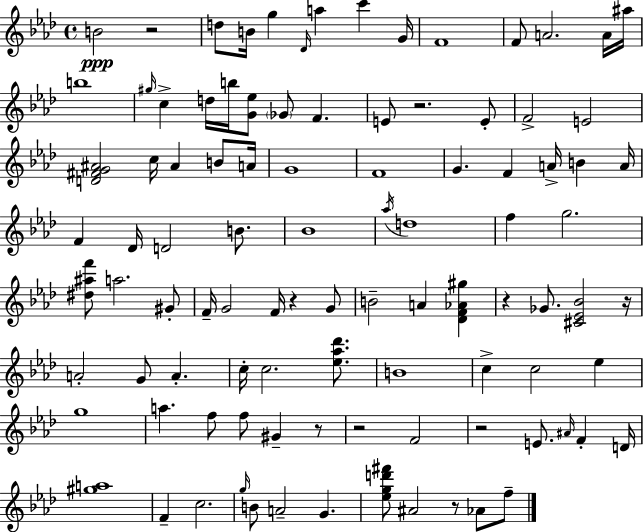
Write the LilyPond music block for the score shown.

{
  \clef treble
  \time 4/4
  \defaultTimeSignature
  \key f \minor
  b'2\ppp r2 | d''8 b'16 g''4 \grace { des'16 } a''4 c'''4 g'16 | f'1 | f'8 a'2. a'16 ais''16 | \break b''1 | \grace { gis''16 } c''4-> d''16 b''16 <g' ees''>8 \parenthesize ges'8 f'4. | e'8 r2. e'8-. | f'2-> e'2 | \break <d' fis' g' ais'>2 c''16 ais'4 b'8 a'16 | g'1 | f'1 | g'4. f'4 a'16-> b'4 a'16 | \break f'4 des'16 d'2 b'8. | bes'1 | \acciaccatura { aes''16 } d''1 | f''4 g''2. | \break <dis'' ais'' f'''>8 a''2. gis'8-. | f'16-- g'2 f'16 r4 g'8 | b'2-- a'4 <des' f' aes' gis''>4 | r4 ges'8. <cis' ees' bes'>2 r16 | \break a'2-. g'8 a'4.-. | c''16-. c''2. <ees'' aes'' des'''>8. | b'1 | c''4-> c''2 ees''4 | \break g''1 | a''4. f''8 f''8 gis'4-- r8 | r2 f'2 | r2 e'8. \grace { ais'16 } f'4-. d'16 | \break <gis'' a''>1 | f'4-- c''2. | \grace { g''16 } b'8 a'2-- g'4. | <ees'' g'' d''' fis'''>8 ais'2 r8 aes'8 f''8-- | \break \bar "|."
}